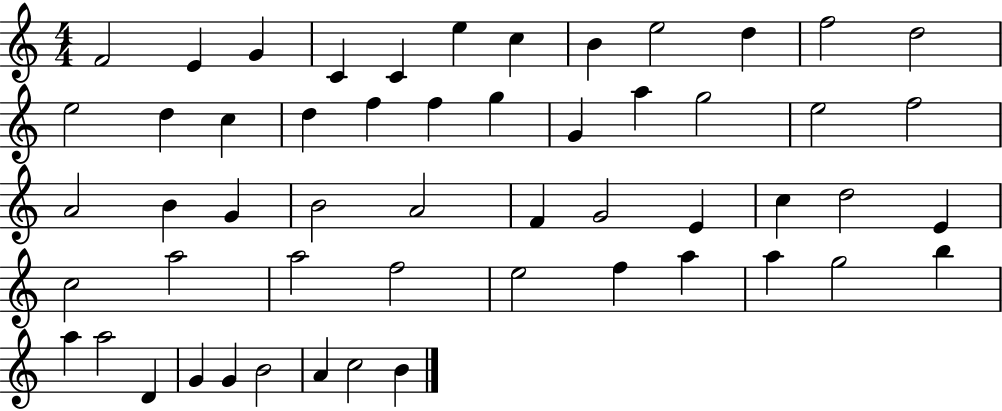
X:1
T:
M:4/4
L:1/8
K:C
F4 E2 G2 | C2 C2 e2 c2 | B2 e4 d2 | f4 d4 |
e4 d2 c2 | d2 f2 f2 g2 | G2 a2 g4 | e4 f4 |
A4 B2 G2 | B4 A4 | F2 G4 E2 | c2 d4 E2 |
c4 a4 | a4 f4 | e4 f2 a2 | a2 g4 b2 |
a2 a4 D2 | G2 G2 B4 | A2 c4 B2 |]